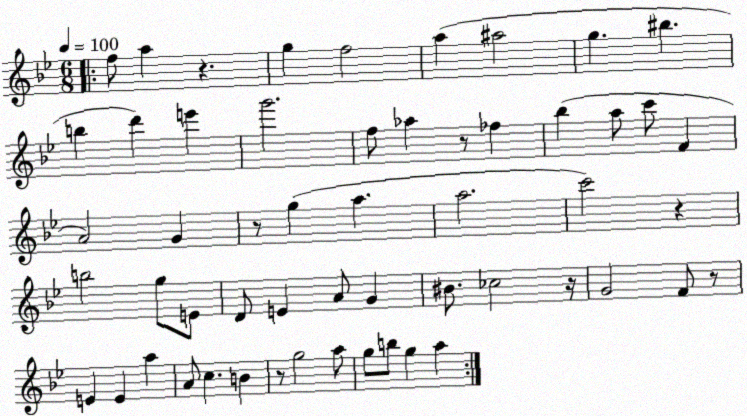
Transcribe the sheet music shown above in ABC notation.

X:1
T:
M:6/8
L:1/8
Q:1/4=100
K:Bb
|: f a2 z3 | g2 f4 | (a2 ^a4 | g3 ^b3 |
=b2 d'2) =e'2 | g'6 | f _a2 z _f2 | (b2 a c' F2 |
A4) G2 | z (g2 a3 | a6 | c'4) z2 |
=b4 g =E | D =E2 A G2 | ^B3/2 _c4 z/2 | G4 F z |
=E2 =E2 a2 | A c3 =B2 | z g4 a | g =b g2 a2 :|